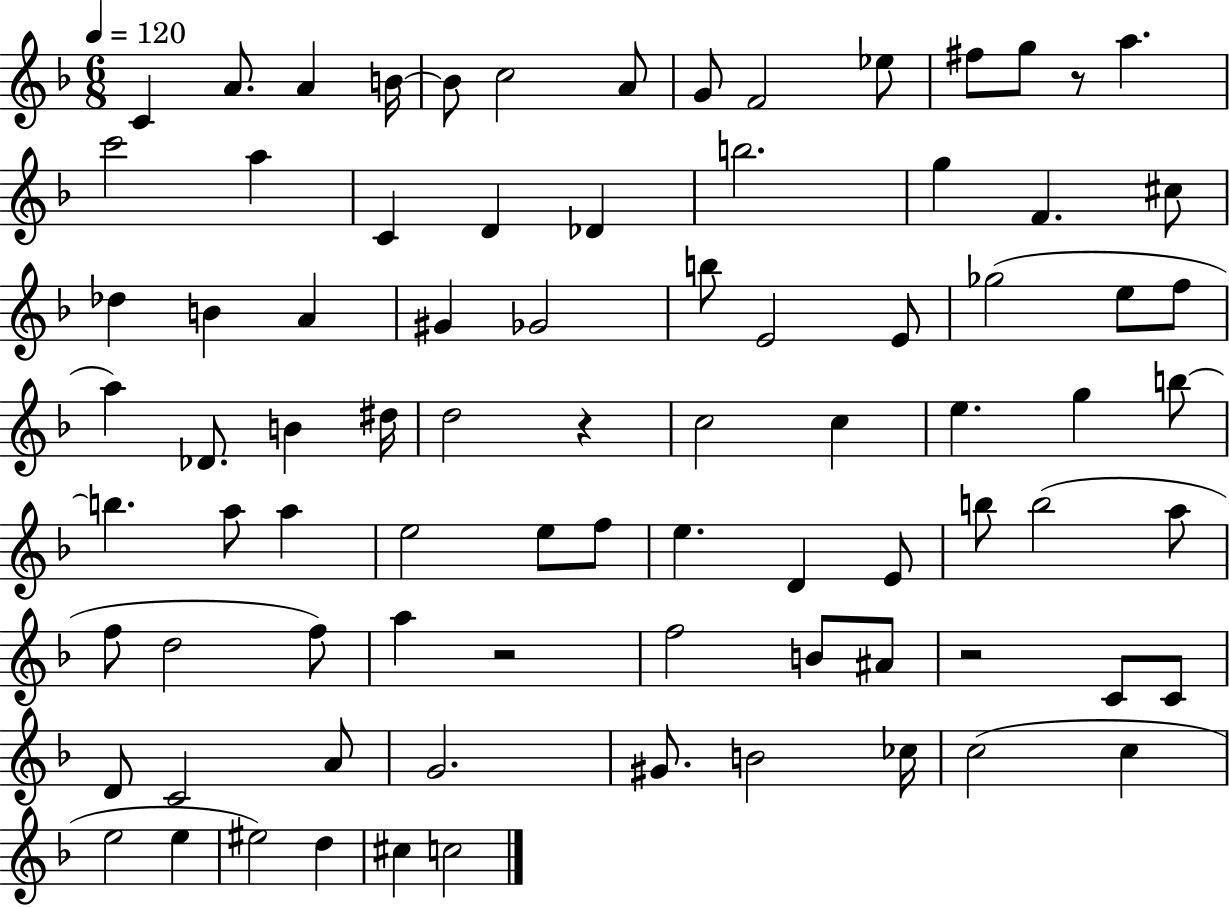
{
  \clef treble
  \numericTimeSignature
  \time 6/8
  \key f \major
  \tempo 4 = 120
  c'4 a'8. a'4 b'16~ | b'8 c''2 a'8 | g'8 f'2 ees''8 | fis''8 g''8 r8 a''4. | \break c'''2 a''4 | c'4 d'4 des'4 | b''2. | g''4 f'4. cis''8 | \break des''4 b'4 a'4 | gis'4 ges'2 | b''8 e'2 e'8 | ges''2( e''8 f''8 | \break a''4) des'8. b'4 dis''16 | d''2 r4 | c''2 c''4 | e''4. g''4 b''8~ | \break b''4. a''8 a''4 | e''2 e''8 f''8 | e''4. d'4 e'8 | b''8 b''2( a''8 | \break f''8 d''2 f''8) | a''4 r2 | f''2 b'8 ais'8 | r2 c'8 c'8 | \break d'8 c'2 a'8 | g'2. | gis'8. b'2 ces''16 | c''2( c''4 | \break e''2 e''4 | eis''2) d''4 | cis''4 c''2 | \bar "|."
}